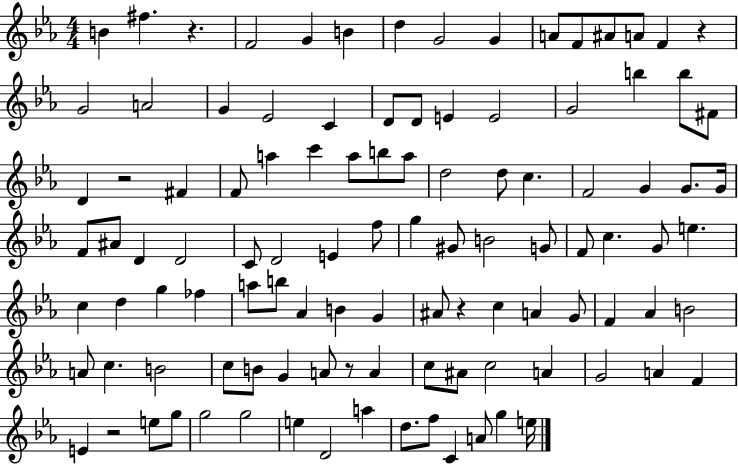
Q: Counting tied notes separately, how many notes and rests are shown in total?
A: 108